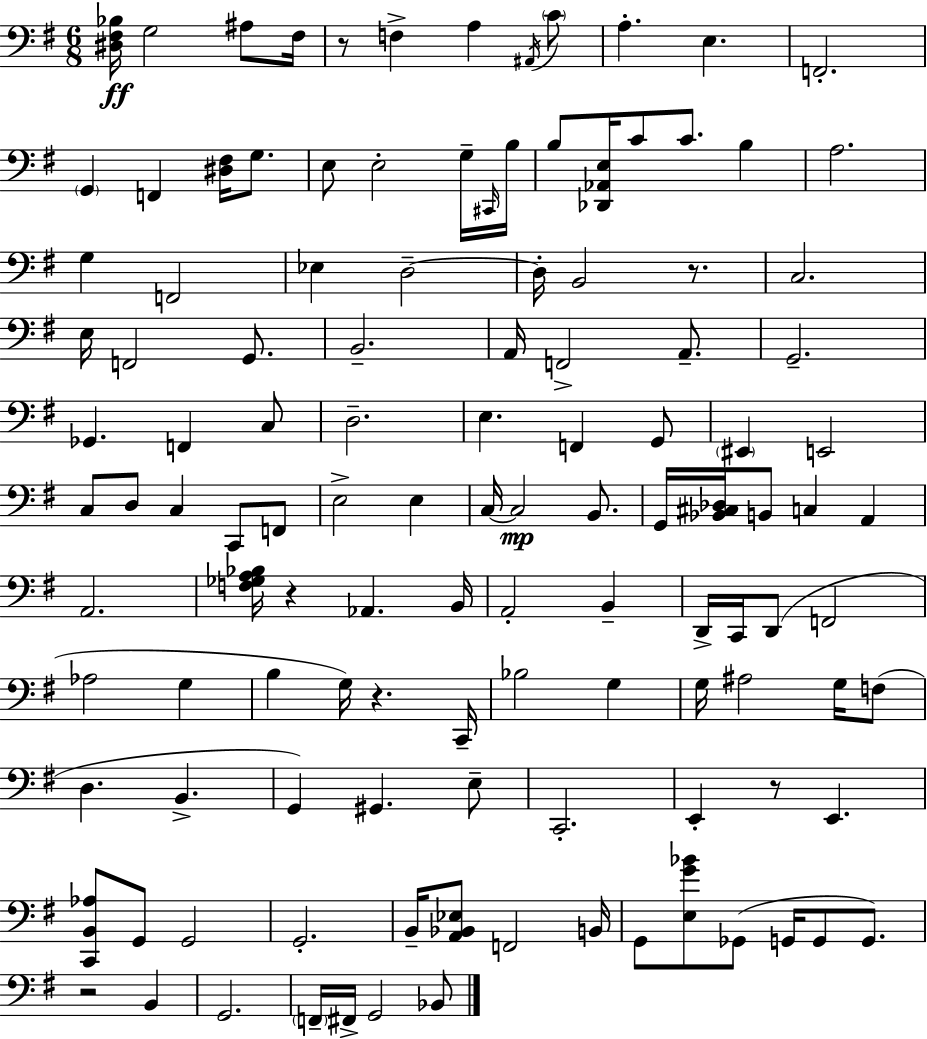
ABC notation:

X:1
T:
M:6/8
L:1/8
K:Em clef=bass
!ff![^D,F,_B,]/2 G,4 ^A, F,/2 | z !accent!=F,2 A,2 {/^A,,/2} C | .A,3 E,3 | .=F,,6 |
G,,2 =F,,2 [^D,^F,]/2 G,3/2 | E, .E,4 !tenuto!G,/2 {^C,,/2} B,/2 | B, [_D,,_A,,E,]/2 C C3/2 B,2 | A,6 |
G,2 =F,,4 | _E,2 !tenuto!D,4- | .D,/2 B,,4 z3/2 | C,6 |
E,/2 =F,,4 G,,3/2 | !tenuto!B,,6 | A,,/2 !accent!=F,,4 !tenuto!A,,3/2 | !tenuto!G,,6 |
_G,,3 =F,,2 C, | !tenuto!D,6 | E,3 =F,,2 G,, | ^E,,2 =E,,4 |
C, D, C,2 C,, =F,, | !accent!E,4 E,2 | C,/2- !mp!C,4 B,,3/2 | G,,/2 [_B,,^C,_D,]/2 =B,, =C,2 A,,2 |
A,,6 | [=F,_G,A,_B,]/2 z2 _A,,3 =B,,/2 | .A,,4 !tenuto!B,,2 | !accent!D,,/2 C,,/2 (D,, =F,,4 |
_A,4 G,2 | B,2 G,/2) z3 !tenuto!C,,/2 | _B,4 G,2 | G,/2 ^A,4 G,/2 (=F, |
D,3 !accent!B,,3 | G,,2) ^G,,3 !tenuto!E, | .C,,6 | .E,,2 z E,,3 |
[C,,B,,_A,] G,, G,,4 | .G,,6 | !tenuto!B,,/2 [A,,_B,,_E,] =F,,4 =B,,/2 | G,, [E,G_B] (_G,, =G,,/2 =G,, =G,,3/2) |
z4 B,,2 | G,,6 | !tenuto!=F,,/2 !accent!^F,,/2 G,,4 _B,, |]